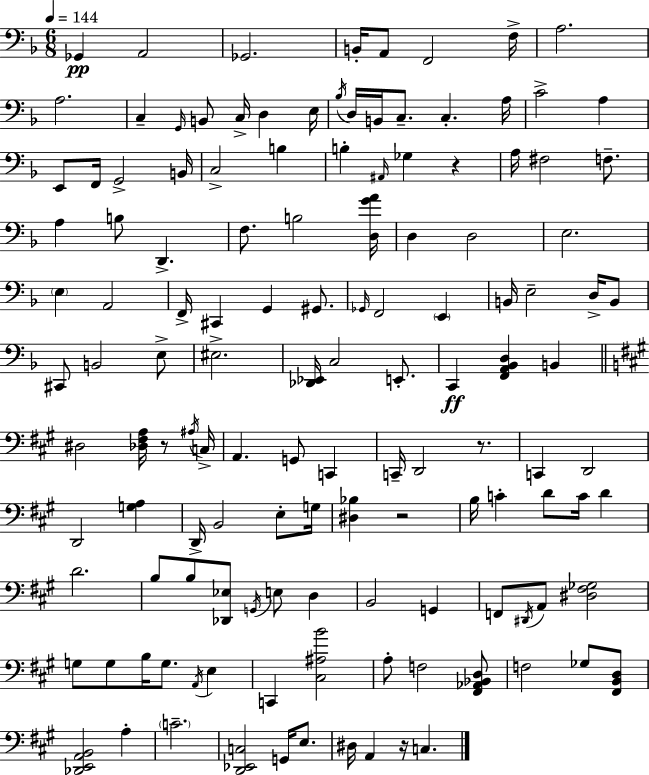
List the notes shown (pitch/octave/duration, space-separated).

Gb2/q A2/h Gb2/h. B2/s A2/e F2/h F3/s A3/h. A3/h. C3/q {G2/s} B2/e C3/s D3/q E3/s {Bb3/s} D3/s B2/s C3/e. C3/q. A3/s C4/h A3/q E2/e F2/s G2/h B2/s C3/h B3/q B3/q {A#2/s} Gb3/q R/q A3/s F#3/h F3/e. A3/q B3/e D2/q. F3/e. B3/h [D3,G4,A4]/s D3/q D3/h E3/h. E3/q A2/h F2/s C#2/q G2/q G#2/e. {Gb2/s} F2/h E2/q B2/s E3/h D3/s B2/e C#2/e B2/h E3/e E#3/h. [Db2,Eb2]/s C3/h E2/e. C2/q [F2,A2,Bb2,D3]/q B2/q D#3/h [Db3,F#3,A3]/s R/e {A#3/s} C3/s A2/q. G2/e C2/q C2/s D2/h R/e. C2/q D2/h D2/h [G3,A3]/q D2/s B2/h E3/e G3/s [D#3,Bb3]/q R/h B3/s C4/q D4/e C4/s D4/q D4/h. B3/e B3/e [Db2,Eb3]/e {G2/s} E3/e D3/q B2/h G2/q F2/e {D#2/s} A2/e [D#3,F#3,Gb3]/h G3/e G3/e B3/s G3/e. {A2/s} E3/q C2/q [C#3,A#3,B4]/h A3/e F3/h [F#2,Ab2,Bb2,D3]/e F3/h Gb3/e [F#2,B2,D3]/e [Db2,E2,A2,B2]/h A3/q C4/h. [D2,Eb2,C3]/h G2/s E3/e. D#3/s A2/q R/s C3/q.